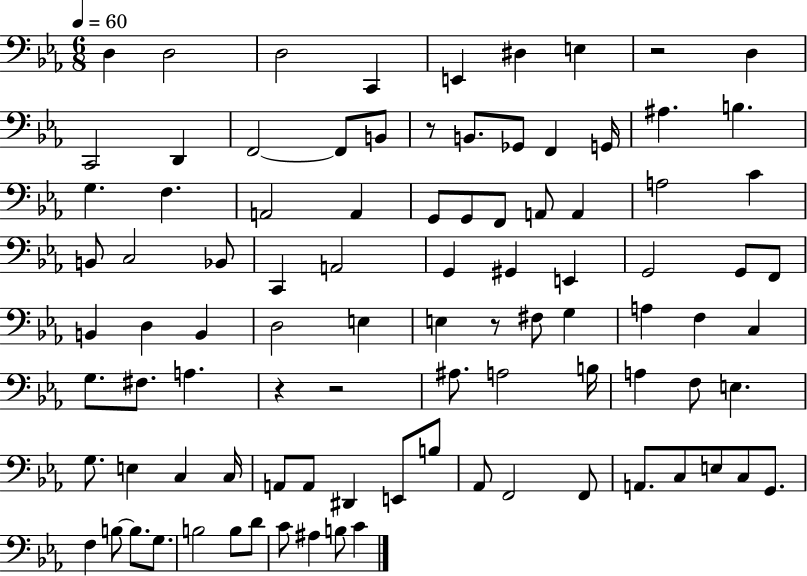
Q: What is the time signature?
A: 6/8